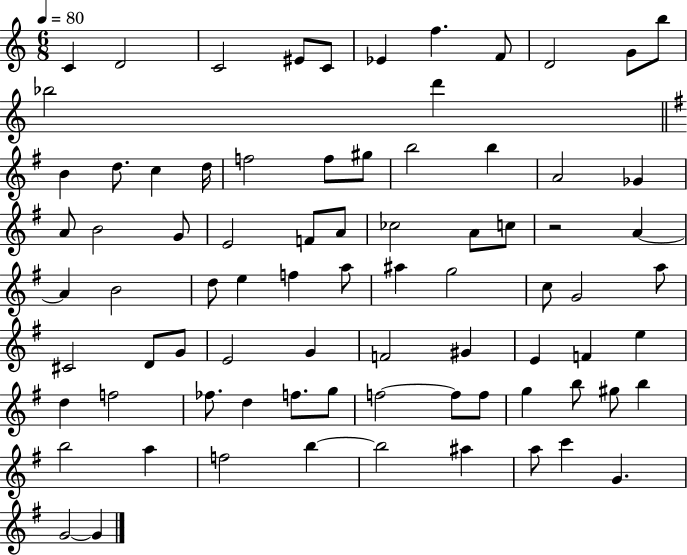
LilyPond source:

{
  \clef treble
  \numericTimeSignature
  \time 6/8
  \key c \major
  \tempo 4 = 80
  c'4 d'2 | c'2 eis'8 c'8 | ees'4 f''4. f'8 | d'2 g'8 b''8 | \break bes''2 d'''4 | \bar "||" \break \key g \major b'4 d''8. c''4 d''16 | f''2 f''8 gis''8 | b''2 b''4 | a'2 ges'4 | \break a'8 b'2 g'8 | e'2 f'8 a'8 | ces''2 a'8 c''8 | r2 a'4~ | \break a'4 b'2 | d''8 e''4 f''4 a''8 | ais''4 g''2 | c''8 g'2 a''8 | \break cis'2 d'8 g'8 | e'2 g'4 | f'2 gis'4 | e'4 f'4 e''4 | \break d''4 f''2 | fes''8. d''4 f''8. g''8 | f''2~ f''8 f''8 | g''4 b''8 gis''8 b''4 | \break b''2 a''4 | f''2 b''4~ | b''2 ais''4 | a''8 c'''4 g'4. | \break g'2~ g'4 | \bar "|."
}